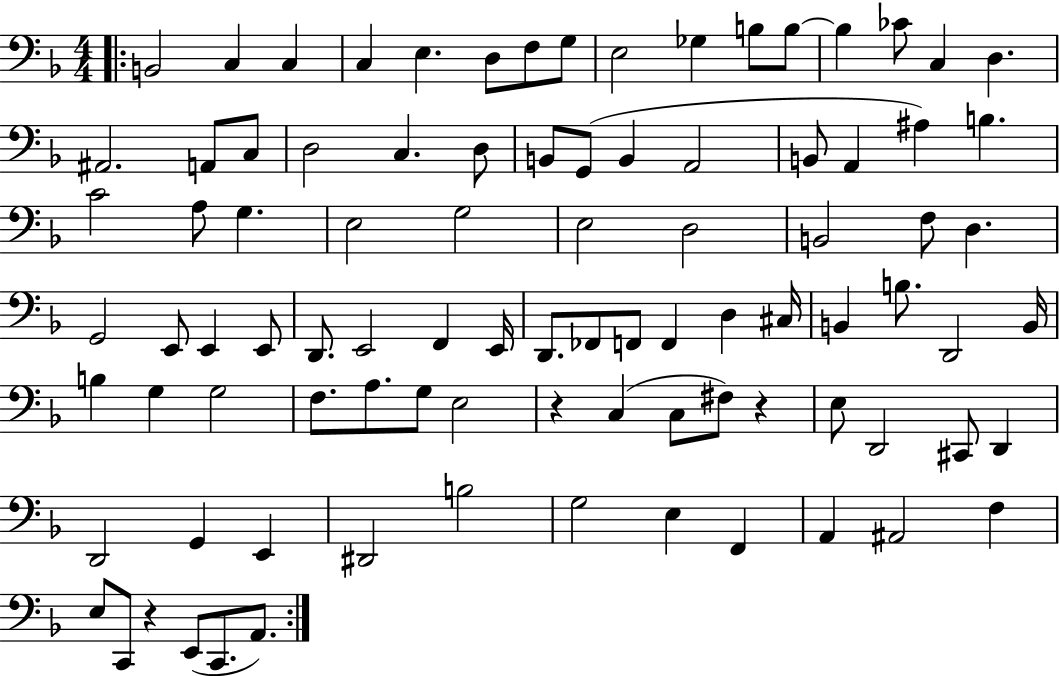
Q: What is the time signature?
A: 4/4